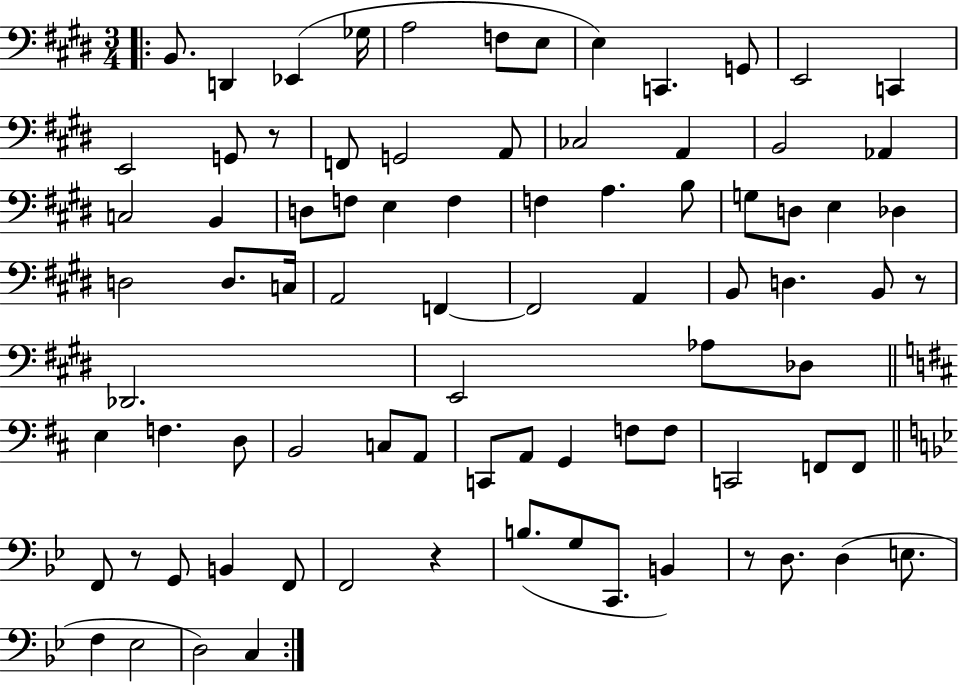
{
  \clef bass
  \numericTimeSignature
  \time 3/4
  \key e \major
  \repeat volta 2 { \bar ".|:" b,8. d,4 ees,4( ges16 | a2 f8 e8 | e4) c,4. g,8 | e,2 c,4 | \break e,2 g,8 r8 | f,8 g,2 a,8 | ces2 a,4 | b,2 aes,4 | \break c2 b,4 | d8 f8 e4 f4 | f4 a4. b8 | g8 d8 e4 des4 | \break d2 d8. c16 | a,2 f,4~ | f,2 a,4 | b,8 d4. b,8 r8 | \break des,2. | e,2 aes8 des8 | \bar "||" \break \key b \minor e4 f4. d8 | b,2 c8 a,8 | c,8 a,8 g,4 f8 f8 | c,2 f,8 f,8 | \break \bar "||" \break \key bes \major f,8 r8 g,8 b,4 f,8 | f,2 r4 | b8.( g8 c,8. b,4) | r8 d8. d4( e8. | \break f4 ees2 | d2) c4 | }
}